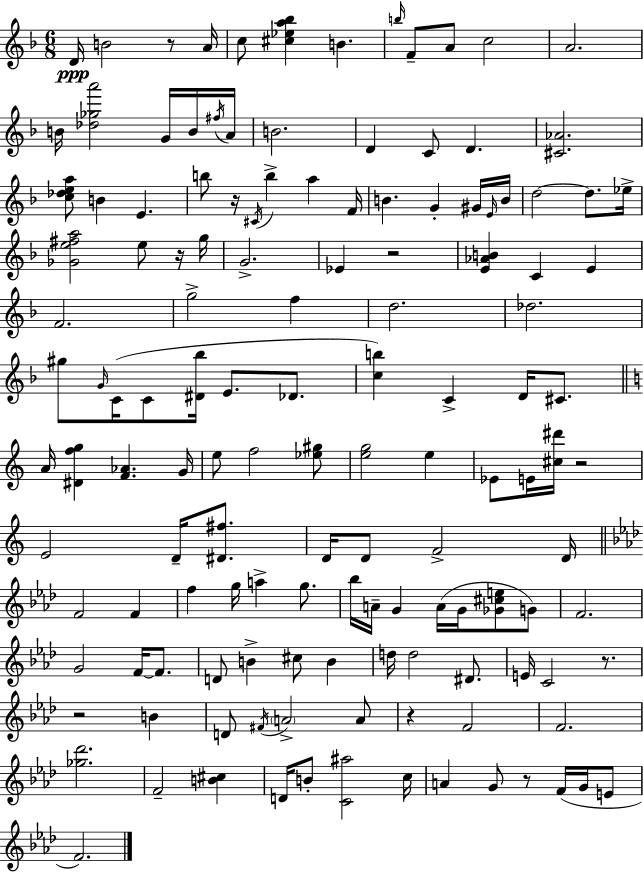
{
  \clef treble
  \numericTimeSignature
  \time 6/8
  \key f \major
  d'16\ppp b'2 r8 a'16 | c''8 <cis'' ees'' a'' bes''>4 b'4. | \grace { b''16 } f'8-- a'8 c''2 | a'2. | \break b'16 <des'' ges'' a'''>2 g'16 b'16 \acciaccatura { fis''16 } a'16 | b'2. | d'4 c'8 d'4. | <cis' aes'>2. | \break <c'' des'' e'' a''>8 b'4 e'4. | b''8 r16 \acciaccatura { cis'16 } b''4-> a''4 f'16 | b'4. g'4-. gis'16 \grace { e'16 } b'16 | d''2~ d''8. ees''16-> | \break <ges' e'' fis'' a''>2 e''8 r16 g''16 | g'2.-> | ees'4 r2 | <e' aes' b'>4 c'4 e'4 | \break f'2. | g''2-> f''4 | d''2. | des''2. | \break gis''8 \grace { g'16 } c'16( c'8 <dis' bes''>16 e'8. des'8. | <c'' b''>4) c'4-> d'16 cis'8. | \bar "||" \break \key c \major a'16 <dis' f'' g''>4 <f' aes'>4. g'16 | e''8 f''2 <ees'' gis''>8 | <e'' g''>2 e''4 | ees'8 e'16 <cis'' dis'''>16 r2 | \break e'2 d'16-- <dis' fis''>8. | d'16 d'8 f'2-> d'16 | \bar "||" \break \key f \minor f'2 f'4 | f''4 g''16 a''4-> g''8. | bes''16 a'16-- g'4 a'16( g'16 <ges' cis'' e''>8 g'8) | f'2. | \break g'2 f'16~ f'8. | d'8 b'4-> cis''8 b'4 | d''16 d''2 dis'8. | e'16 c'2 r8. | \break r2 b'4 | d'8 \acciaccatura { fis'16 } \parenthesize a'2-> a'8 | r4 f'2 | f'2. | \break <ges'' des'''>2. | f'2-- <b' cis''>4 | d'16 b'8-. <c' ais''>2 c''16 | a'4 g'8 r8 f'16( g'16 e'8 | \break f'2.) | \bar "|."
}